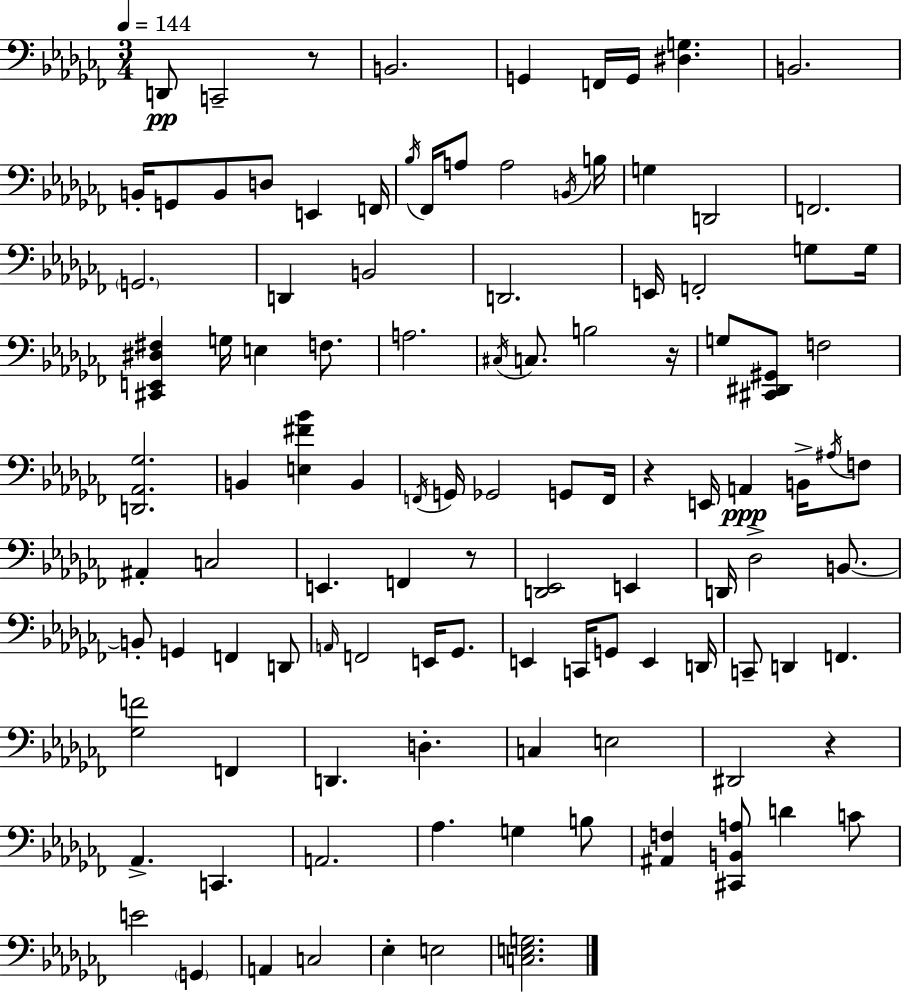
D2/e C2/h R/e B2/h. G2/q F2/s G2/s [D#3,G3]/q. B2/h. B2/s G2/e B2/e D3/e E2/q F2/s {Bb3/s} Fb2/s A3/e A3/h {B2/s} B3/s G3/q D2/h F2/h. G2/h. D2/q B2/h D2/h. E2/s F2/h G3/e G3/s [C#2,E2,D#3,F#3]/q G3/s E3/q F3/e. A3/h. {C#3/s} C3/e. B3/h R/s G3/e [C#2,D#2,G#2]/e F3/h [D2,Ab2,Gb3]/h. B2/q [E3,F#4,Bb4]/q B2/q {F2/s} G2/s Gb2/h G2/e F2/s R/q E2/s A2/q B2/s {A#3/s} F3/e A#2/q C3/h E2/q. F2/q R/e [D2,Eb2]/h E2/q D2/s Db3/h B2/e. B2/e G2/q F2/q D2/e {A2/s} F2/h E2/s Gb2/e. E2/q C2/s G2/e E2/q D2/s C2/e D2/q F2/q. [Gb3,F4]/h F2/q D2/q. D3/q. C3/q E3/h D#2/h R/q Ab2/q. C2/q. A2/h. Ab3/q. G3/q B3/e [A#2,F3]/q [C#2,B2,A3]/e D4/q C4/e E4/h G2/q A2/q C3/h Eb3/q E3/h [C3,E3,G3]/h.